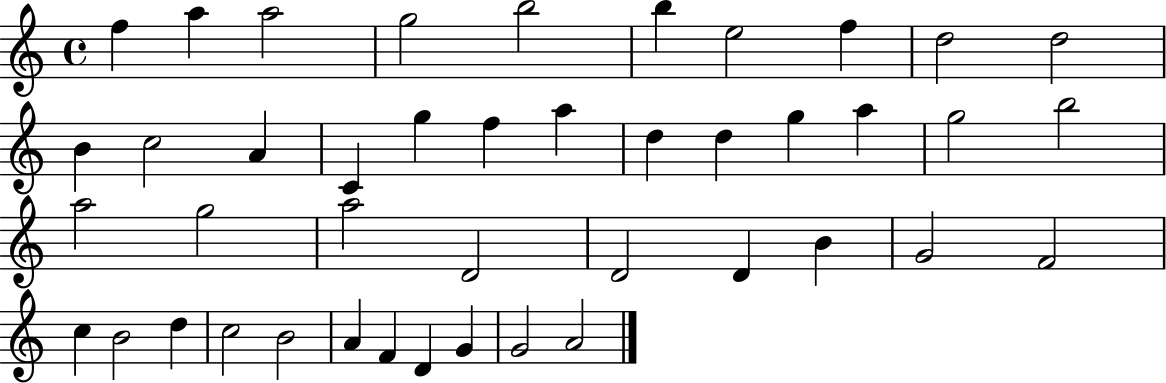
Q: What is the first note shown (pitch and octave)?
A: F5